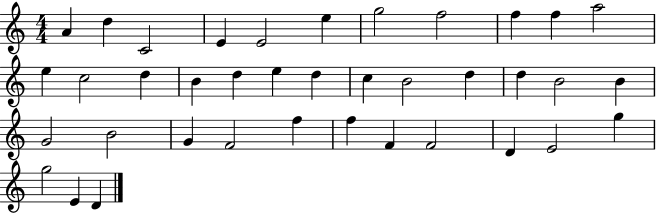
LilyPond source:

{
  \clef treble
  \numericTimeSignature
  \time 4/4
  \key c \major
  a'4 d''4 c'2 | e'4 e'2 e''4 | g''2 f''2 | f''4 f''4 a''2 | \break e''4 c''2 d''4 | b'4 d''4 e''4 d''4 | c''4 b'2 d''4 | d''4 b'2 b'4 | \break g'2 b'2 | g'4 f'2 f''4 | f''4 f'4 f'2 | d'4 e'2 g''4 | \break g''2 e'4 d'4 | \bar "|."
}